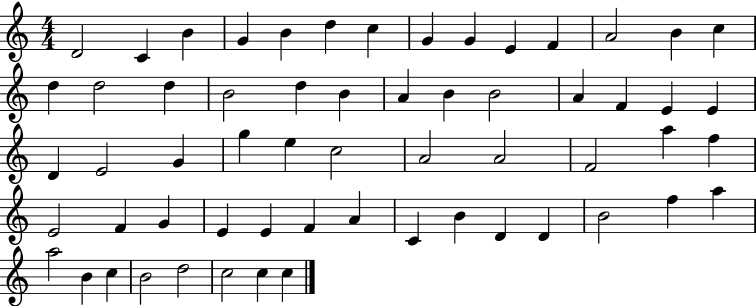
{
  \clef treble
  \numericTimeSignature
  \time 4/4
  \key c \major
  d'2 c'4 b'4 | g'4 b'4 d''4 c''4 | g'4 g'4 e'4 f'4 | a'2 b'4 c''4 | \break d''4 d''2 d''4 | b'2 d''4 b'4 | a'4 b'4 b'2 | a'4 f'4 e'4 e'4 | \break d'4 e'2 g'4 | g''4 e''4 c''2 | a'2 a'2 | f'2 a''4 f''4 | \break e'2 f'4 g'4 | e'4 e'4 f'4 a'4 | c'4 b'4 d'4 d'4 | b'2 f''4 a''4 | \break a''2 b'4 c''4 | b'2 d''2 | c''2 c''4 c''4 | \bar "|."
}